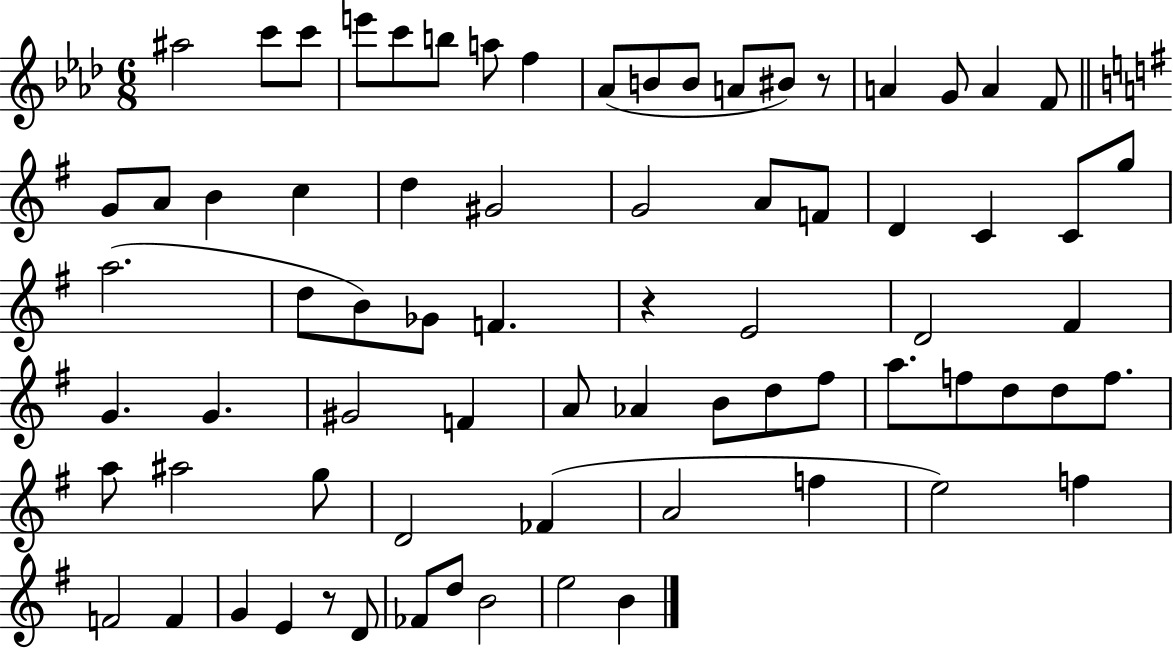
{
  \clef treble
  \numericTimeSignature
  \time 6/8
  \key aes \major
  ais''2 c'''8 c'''8 | e'''8 c'''8 b''8 a''8 f''4 | aes'8( b'8 b'8 a'8 bis'8) r8 | a'4 g'8 a'4 f'8 | \break \bar "||" \break \key e \minor g'8 a'8 b'4 c''4 | d''4 gis'2 | g'2 a'8 f'8 | d'4 c'4 c'8 g''8 | \break a''2.( | d''8 b'8) ges'8 f'4. | r4 e'2 | d'2 fis'4 | \break g'4. g'4. | gis'2 f'4 | a'8 aes'4 b'8 d''8 fis''8 | a''8. f''8 d''8 d''8 f''8. | \break a''8 ais''2 g''8 | d'2 fes'4( | a'2 f''4 | e''2) f''4 | \break f'2 f'4 | g'4 e'4 r8 d'8 | fes'8 d''8 b'2 | e''2 b'4 | \break \bar "|."
}